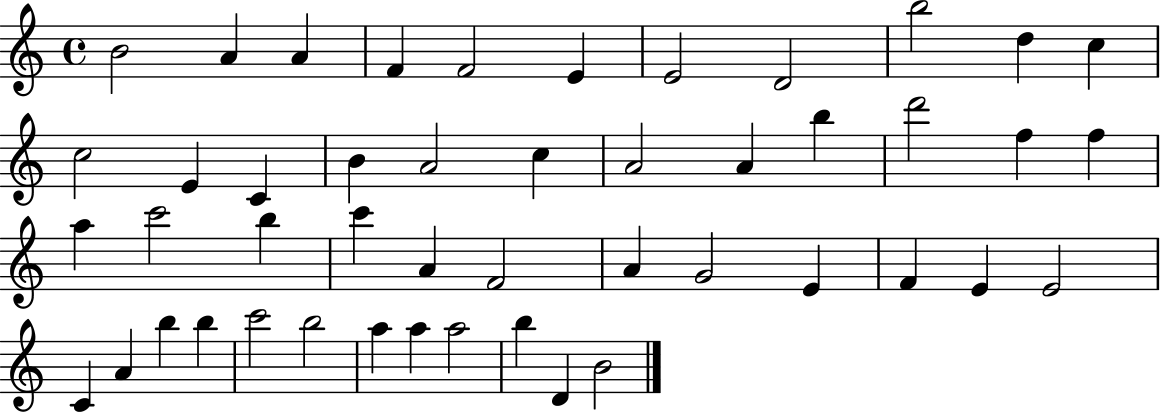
B4/h A4/q A4/q F4/q F4/h E4/q E4/h D4/h B5/h D5/q C5/q C5/h E4/q C4/q B4/q A4/h C5/q A4/h A4/q B5/q D6/h F5/q F5/q A5/q C6/h B5/q C6/q A4/q F4/h A4/q G4/h E4/q F4/q E4/q E4/h C4/q A4/q B5/q B5/q C6/h B5/h A5/q A5/q A5/h B5/q D4/q B4/h